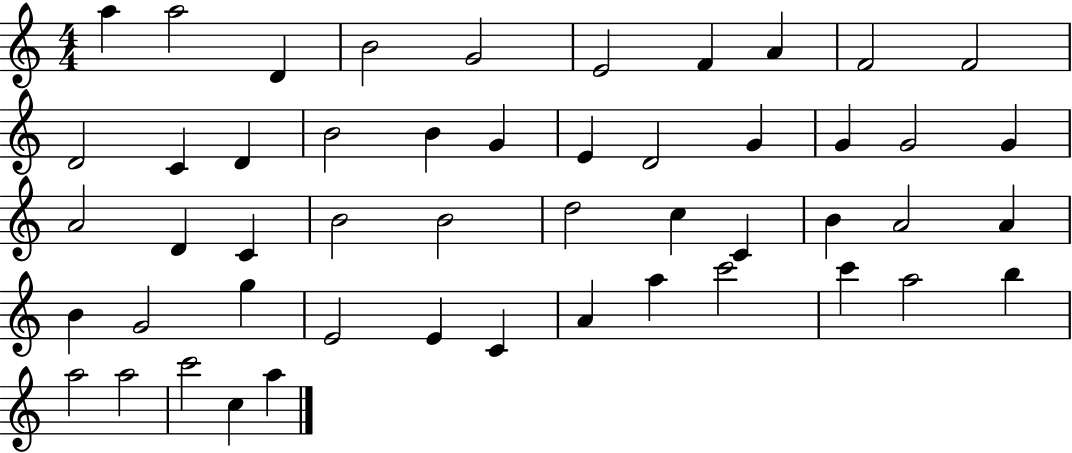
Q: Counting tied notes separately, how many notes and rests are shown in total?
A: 50